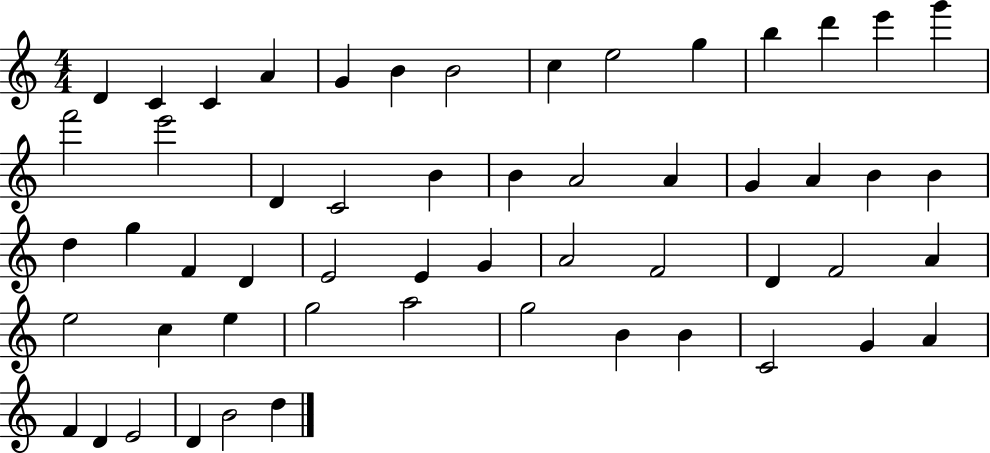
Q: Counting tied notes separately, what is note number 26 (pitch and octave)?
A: B4